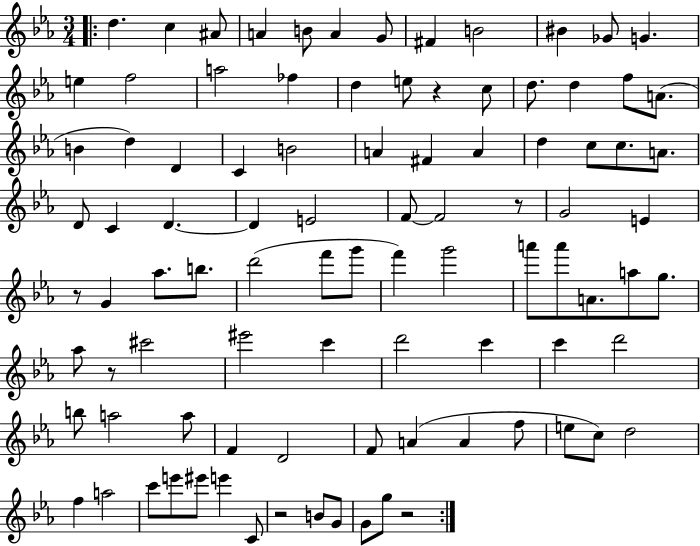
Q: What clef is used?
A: treble